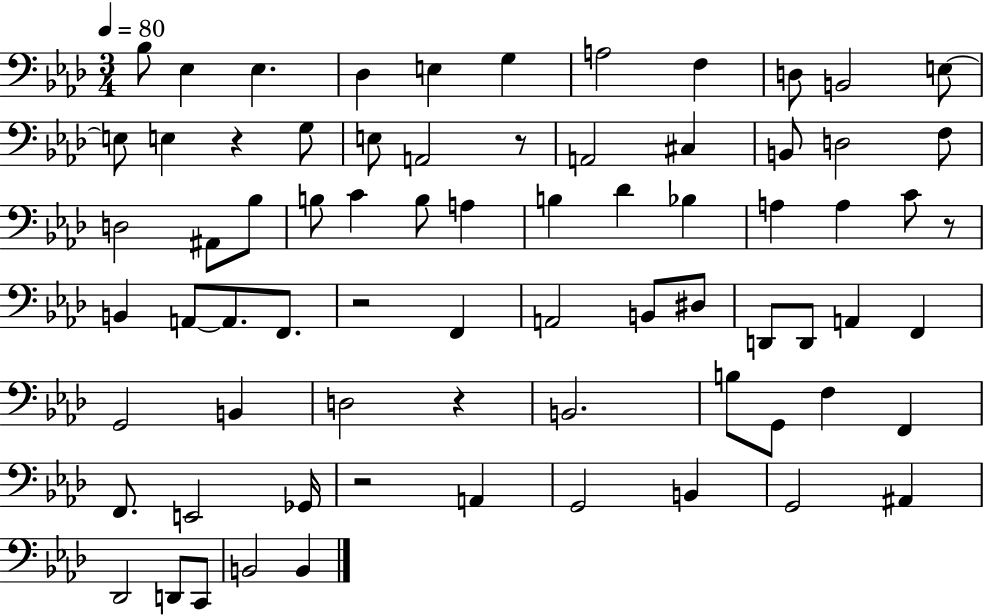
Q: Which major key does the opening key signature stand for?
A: Ab major